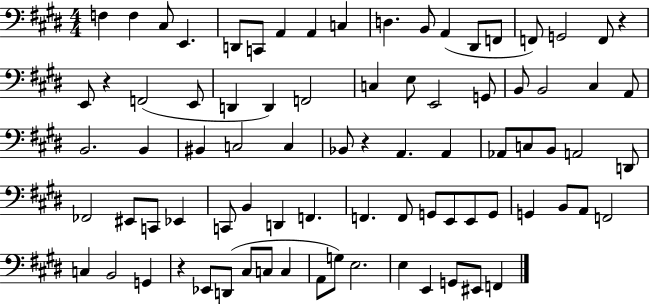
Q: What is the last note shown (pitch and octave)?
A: F2